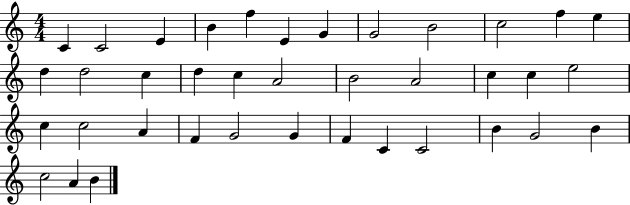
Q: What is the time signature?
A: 4/4